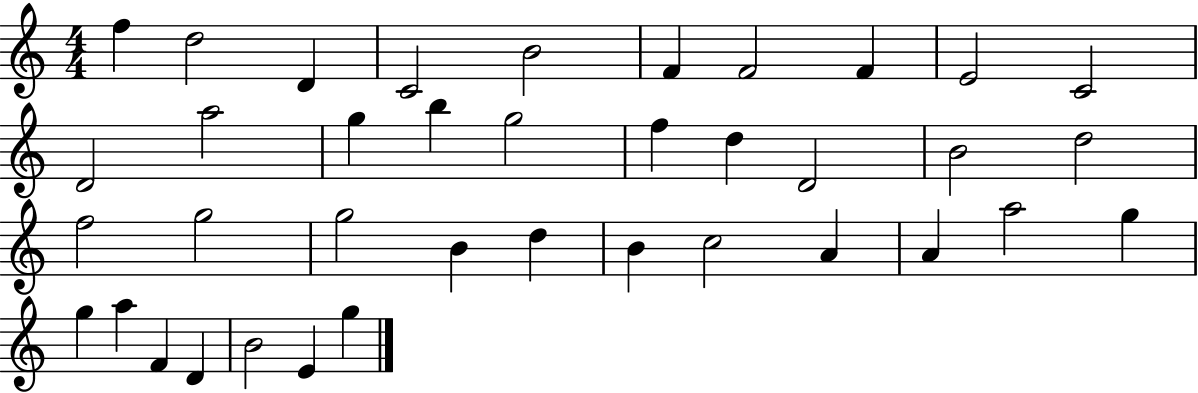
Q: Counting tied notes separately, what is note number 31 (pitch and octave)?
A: G5